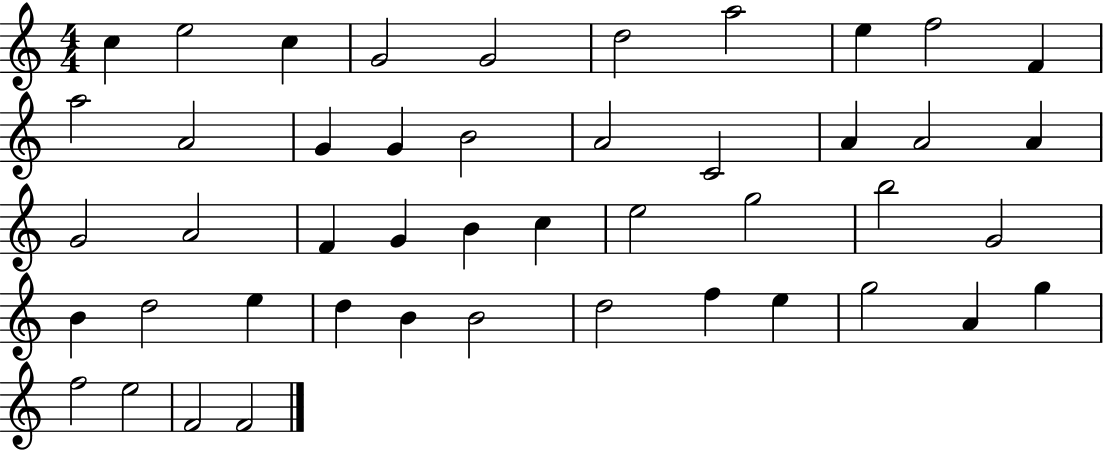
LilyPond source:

{
  \clef treble
  \numericTimeSignature
  \time 4/4
  \key c \major
  c''4 e''2 c''4 | g'2 g'2 | d''2 a''2 | e''4 f''2 f'4 | \break a''2 a'2 | g'4 g'4 b'2 | a'2 c'2 | a'4 a'2 a'4 | \break g'2 a'2 | f'4 g'4 b'4 c''4 | e''2 g''2 | b''2 g'2 | \break b'4 d''2 e''4 | d''4 b'4 b'2 | d''2 f''4 e''4 | g''2 a'4 g''4 | \break f''2 e''2 | f'2 f'2 | \bar "|."
}